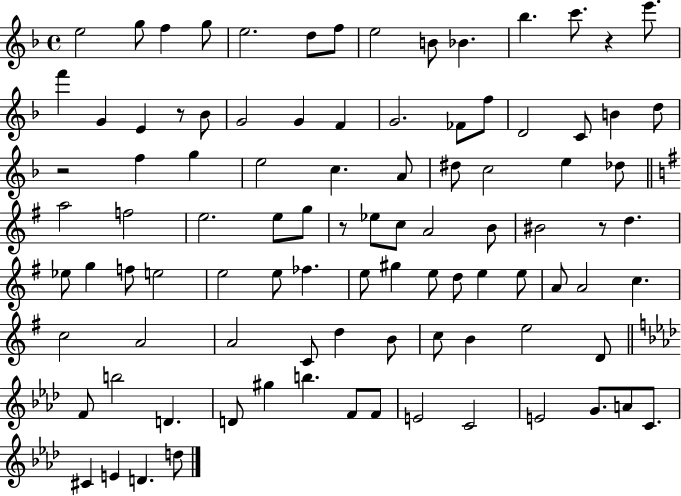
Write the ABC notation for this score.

X:1
T:
M:C
L:1/8
K:F
e4 g f2 g | e6 d f | e4 =B _B3 | b3 c'3/2 z2 e'3/2 |
f'2 G2 E2 z B | G4 G2 F2 | G6 _F =f | D4 C =B2 d |
z4 f2 g2 | e4 c3 A | ^d c4 e2 _d ||
K:G
a4 =f4 | e6 e g | z _e c A4 B | ^B4 z d3 |
_e g2 =f =e4 | e4 e _f3 | e ^g2 e d e2 e | A A4 c3 |
c4 A4 | A4 C d2 B | c B2 e4 D ||
K:Ab
F =b4 =D3 | =D ^g2 =b3 F F | =E4 C4 | =E4 G3/2 =A C3/2 |
^C2 =E2 =D3 =d |]